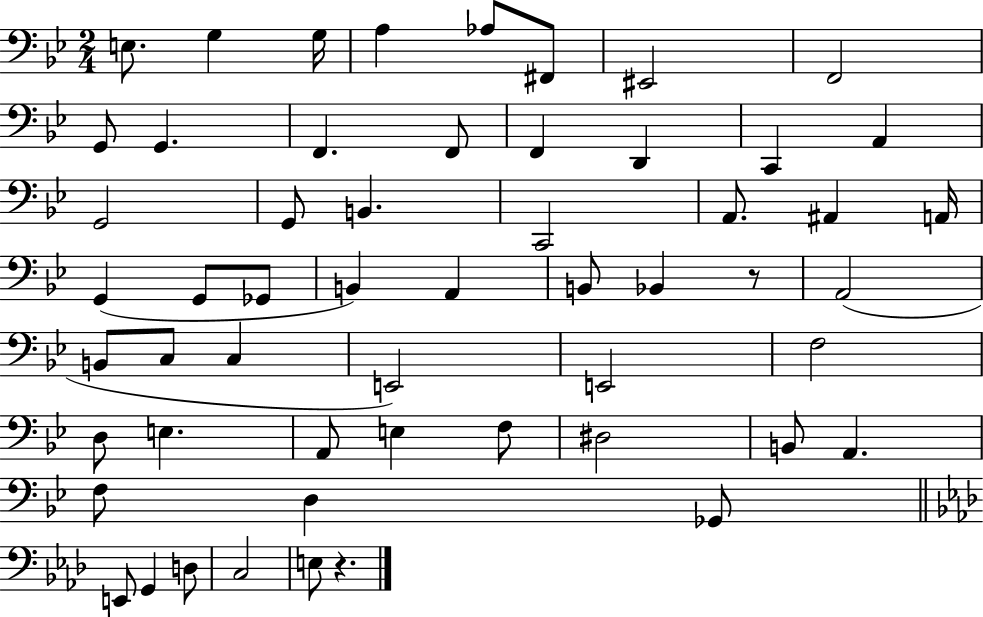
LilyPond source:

{
  \clef bass
  \numericTimeSignature
  \time 2/4
  \key bes \major
  e8. g4 g16 | a4 aes8 fis,8 | eis,2 | f,2 | \break g,8 g,4. | f,4. f,8 | f,4 d,4 | c,4 a,4 | \break g,2 | g,8 b,4. | c,2 | a,8. ais,4 a,16 | \break g,4( g,8 ges,8 | b,4) a,4 | b,8 bes,4 r8 | a,2( | \break b,8 c8 c4 | e,2) | e,2 | f2 | \break d8 e4. | a,8 e4 f8 | dis2 | b,8 a,4. | \break f8 d4 ges,8 | \bar "||" \break \key aes \major e,8 g,4 d8 | c2 | e8 r4. | \bar "|."
}